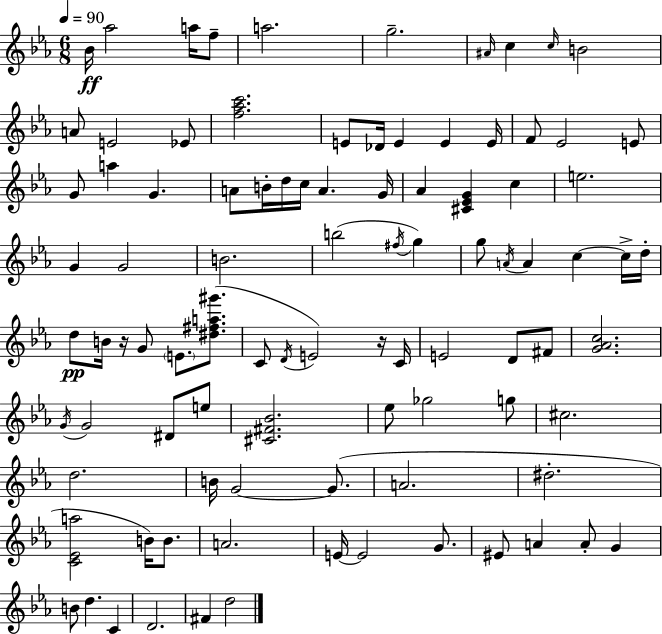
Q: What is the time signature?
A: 6/8